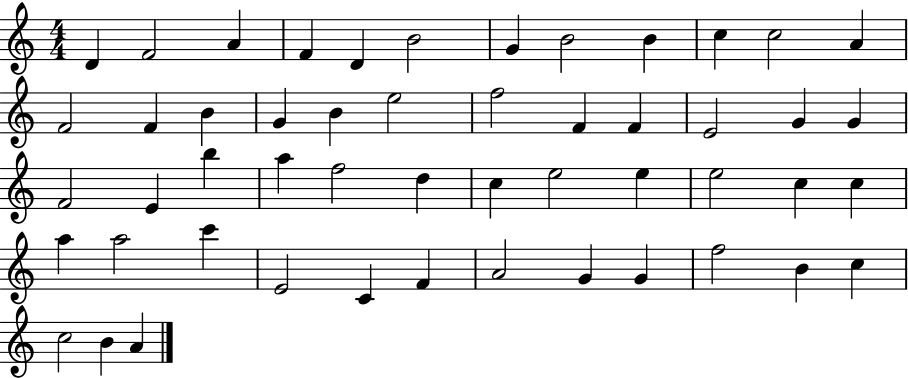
{
  \clef treble
  \numericTimeSignature
  \time 4/4
  \key c \major
  d'4 f'2 a'4 | f'4 d'4 b'2 | g'4 b'2 b'4 | c''4 c''2 a'4 | \break f'2 f'4 b'4 | g'4 b'4 e''2 | f''2 f'4 f'4 | e'2 g'4 g'4 | \break f'2 e'4 b''4 | a''4 f''2 d''4 | c''4 e''2 e''4 | e''2 c''4 c''4 | \break a''4 a''2 c'''4 | e'2 c'4 f'4 | a'2 g'4 g'4 | f''2 b'4 c''4 | \break c''2 b'4 a'4 | \bar "|."
}